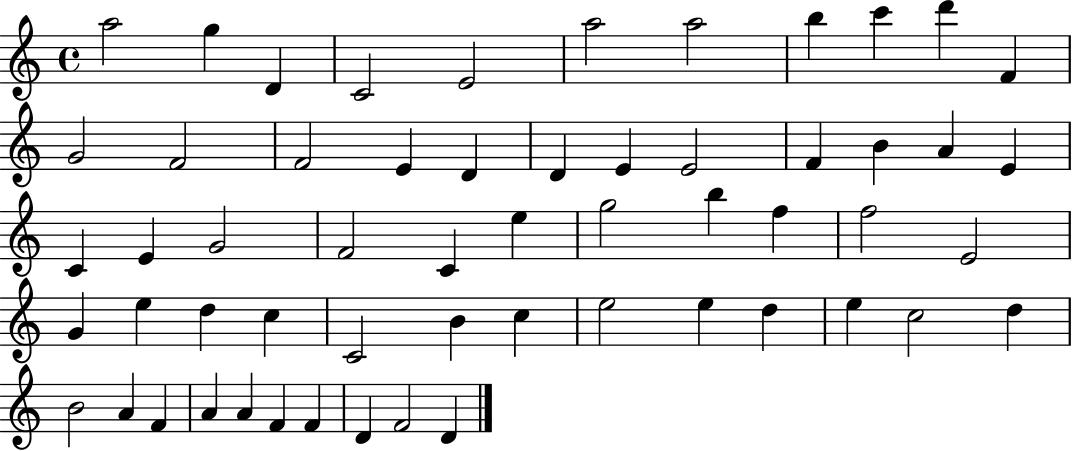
A5/h G5/q D4/q C4/h E4/h A5/h A5/h B5/q C6/q D6/q F4/q G4/h F4/h F4/h E4/q D4/q D4/q E4/q E4/h F4/q B4/q A4/q E4/q C4/q E4/q G4/h F4/h C4/q E5/q G5/h B5/q F5/q F5/h E4/h G4/q E5/q D5/q C5/q C4/h B4/q C5/q E5/h E5/q D5/q E5/q C5/h D5/q B4/h A4/q F4/q A4/q A4/q F4/q F4/q D4/q F4/h D4/q